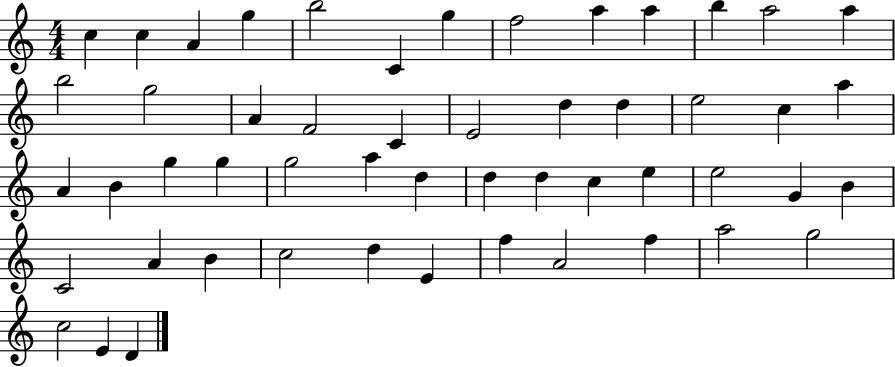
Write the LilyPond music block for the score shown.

{
  \clef treble
  \numericTimeSignature
  \time 4/4
  \key c \major
  c''4 c''4 a'4 g''4 | b''2 c'4 g''4 | f''2 a''4 a''4 | b''4 a''2 a''4 | \break b''2 g''2 | a'4 f'2 c'4 | e'2 d''4 d''4 | e''2 c''4 a''4 | \break a'4 b'4 g''4 g''4 | g''2 a''4 d''4 | d''4 d''4 c''4 e''4 | e''2 g'4 b'4 | \break c'2 a'4 b'4 | c''2 d''4 e'4 | f''4 a'2 f''4 | a''2 g''2 | \break c''2 e'4 d'4 | \bar "|."
}